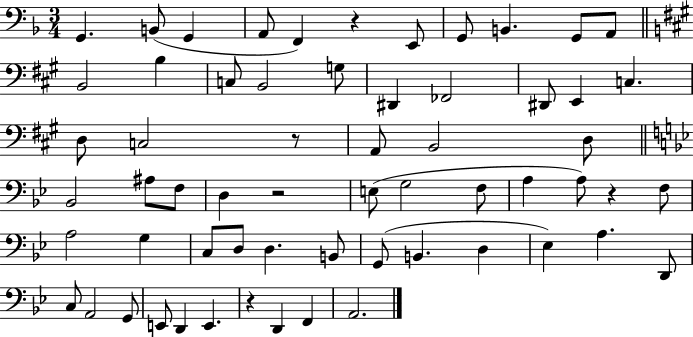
X:1
T:
M:3/4
L:1/8
K:F clef=bass
G,,3 (=B,, G,,2 | A,, F,,2) z2 E,, | G,, =B,,3 G,, A,, ||
K:A clef=bass
B,,4 B,2 | =C, B,,4 =G, | ^D,,2 _F,,4 | ^D,, E,,2 =C,3 |
D, =C,4 z | A,, B,,4 D, ||
K:Bb clef=bass
B,,4 ^A, F, | D,2 z4 | (=E, G,4 F, | A,2 A,) z2 F, |
A,4 G,2 | C, D, D,3 =B,, | (G,, =B,,3 D,2 | E,2) A,3 D,, |
C, A,,4 G,, | =E,, D,,2 =E,,3 | z2 D,,2 F,,2 | A,,6 |]